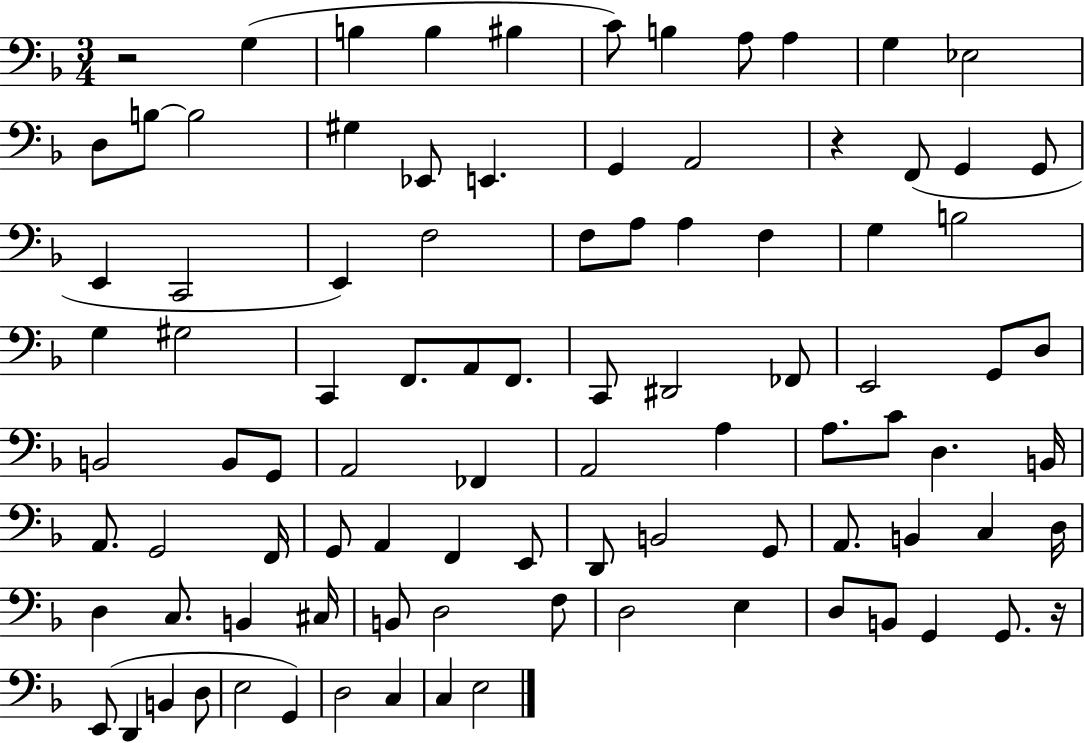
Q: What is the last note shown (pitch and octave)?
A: E3